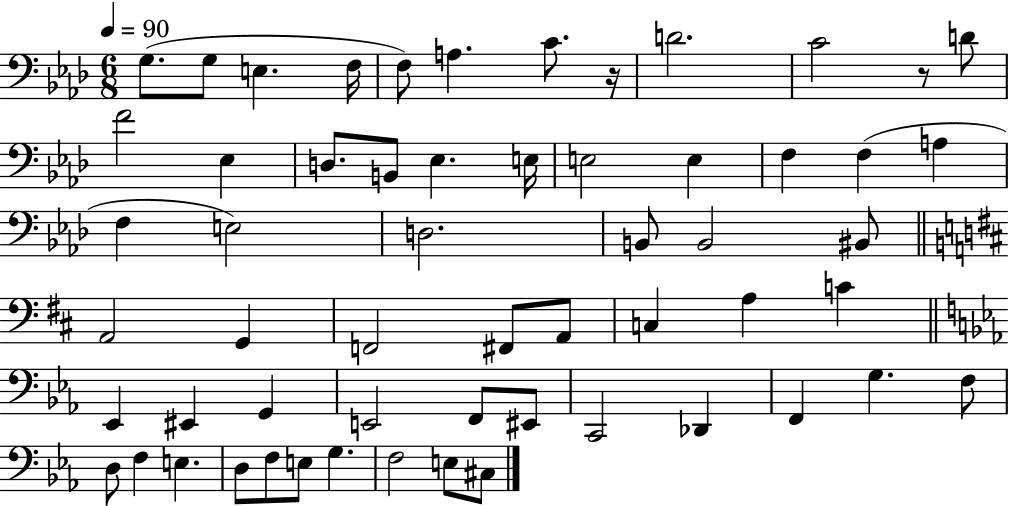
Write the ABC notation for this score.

X:1
T:
M:6/8
L:1/8
Q:1/4=90
K:Ab clef=bass
(G,3/2 G, =E,3 F,/2 | F,) =A,3 C3/2 z/2 | =D6 | C4 z =D |
F4 E,2 | =D,3/2 =B,, E,3 =E,/2 | =E,4 =E,2 | F,2 (F,2 =A,2 |
F,2 =E,4) | =D,6 | =B,, =B,,4 ^B,, ||
K:D clef=bass
A,,4 G,,2 | =F,,4 ^F,, A,, | =C,2 A,2 =C2 ||
K:Eb clef=bass
E,,2 ^E,,2 G,,2 | =E,,4 F,, ^E,, | C,,4 _D,,2 | F,,2 G,3 F, |
D, F,2 =E,3 | D, F, =E, G,3 | F,4 =E, ^C, |]